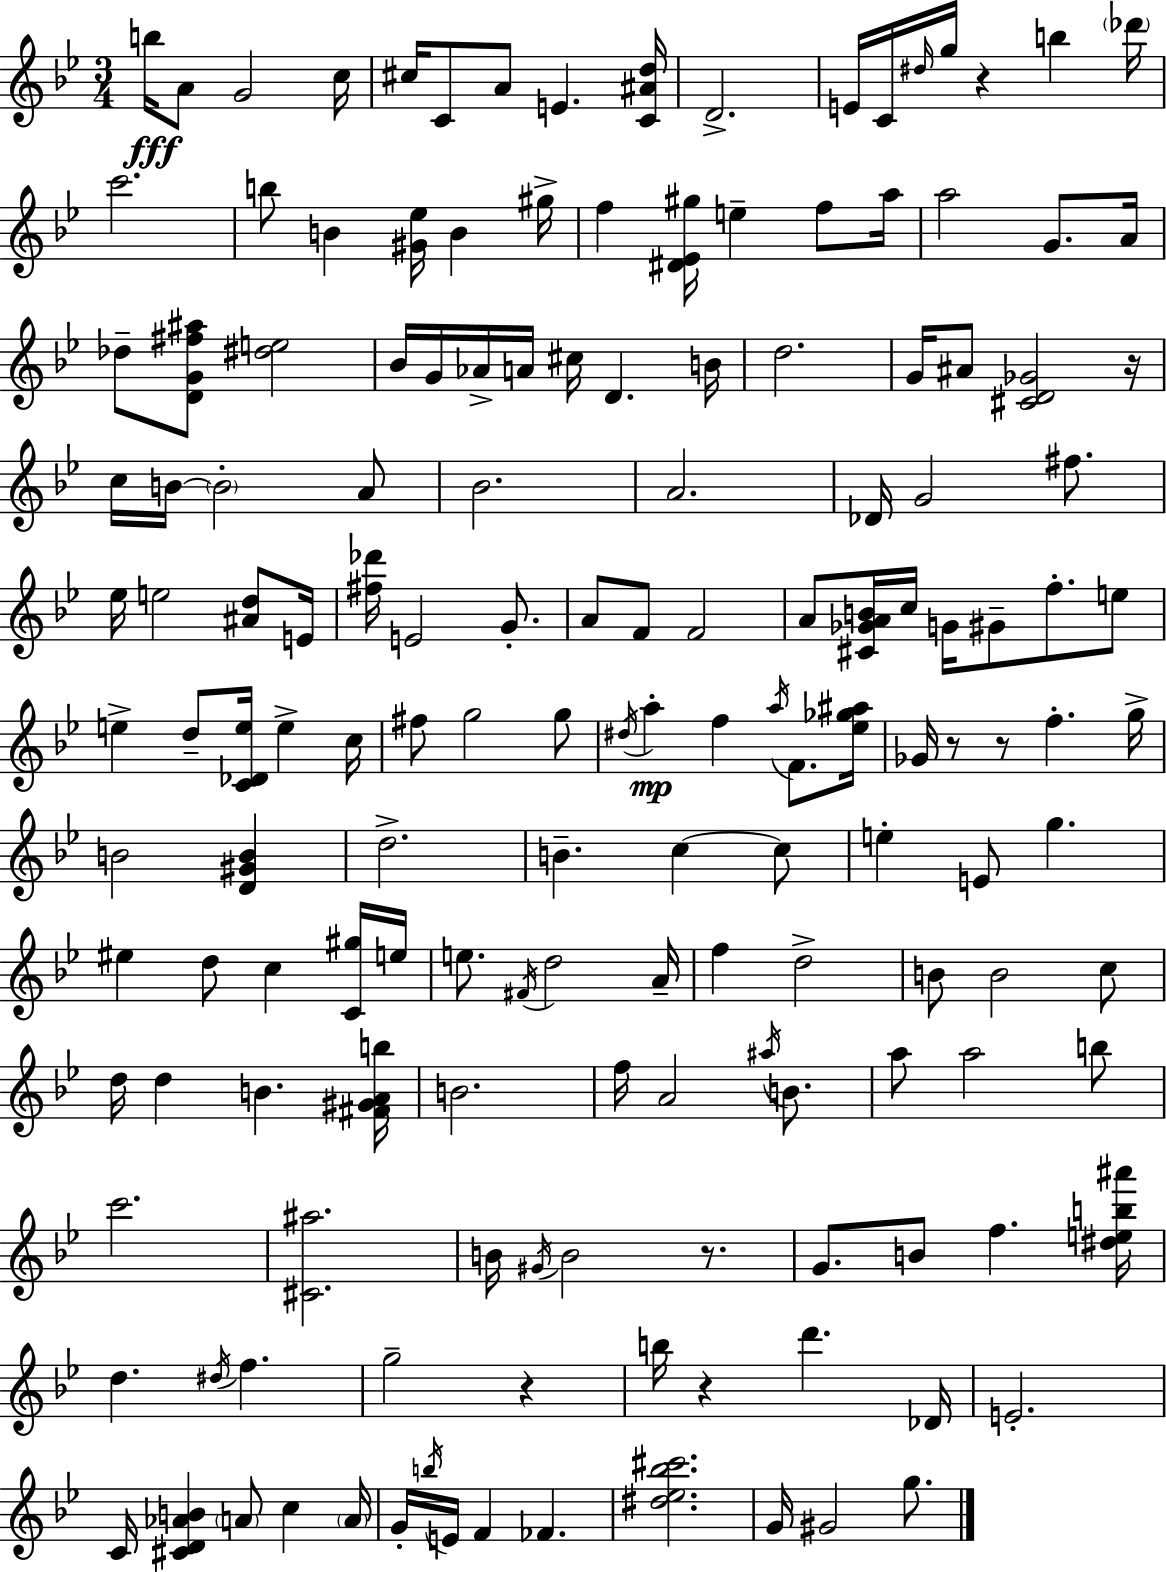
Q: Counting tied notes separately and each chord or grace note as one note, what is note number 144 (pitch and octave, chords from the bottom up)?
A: A4